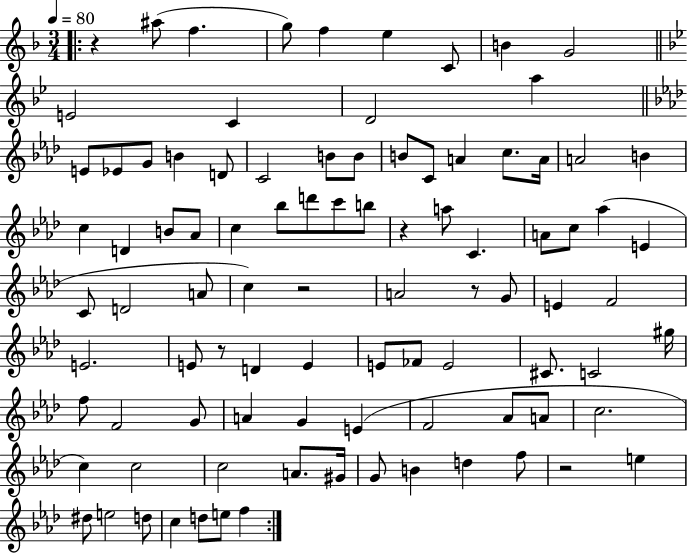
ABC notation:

X:1
T:
M:3/4
L:1/8
Q:1/4=80
K:F
|: z2 (^a f3 | g) f2 e2 C | =B2 G4 ||
K:Gm
=E4 C2 | D4 a2 ||
K:Ab
=E _E G =B2 =D | C4 =B =B | =B C =A2 c3/2 =A/2 | =A4 =B2 |
c2 =D2 =B A | c2 b =d' c' =b | z2 =a C3 | =A c (_a2 =E2 |
C =D4 =A | c2) z4 | =A4 z G | =E2 F4 |
=E6 | =E z =D2 =E2 | =E _F =E4 | ^C3/2 =C4 ^g/2 |
f F4 G | =A2 G2 (=E2 | F4 A =A | c6 |
c2) c4 | c4 =A3/2 ^G/2 | G =B2 =d2 f | z4 =e2 |
^d =e4 =d | c2 =d =e f2 :|